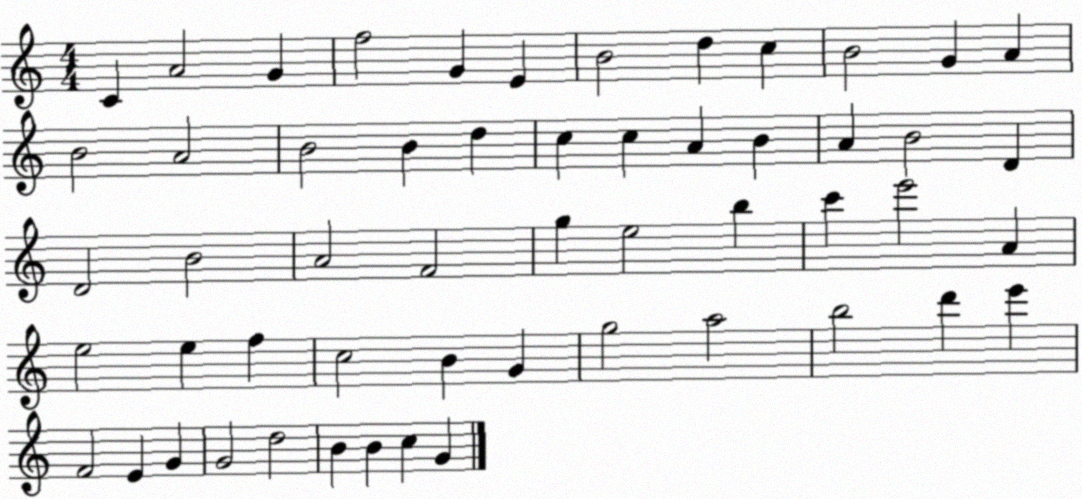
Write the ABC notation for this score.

X:1
T:
M:4/4
L:1/8
K:C
C2 A4 G2 | f4 G2 E2 | B4 d2 c2 | B4 G2 A2 |
B4 A4 | B4 B2 d2 | c2 c2 A2 B2 | A2 B4 D2 |
D4 B4 | A4 F4 | g2 e4 b2 | c'2 e'4 A2 |
e4 e2 f2 | c4 B2 G2 | g4 a4 | b4 d'2 e'2 |
F4 E2 G2 | G4 d4 | B2 B2 c2 G2 |]